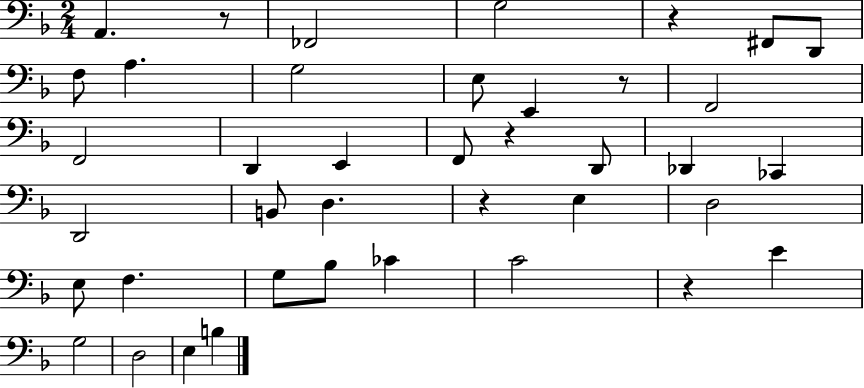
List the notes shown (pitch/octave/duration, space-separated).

A2/q. R/e Fb2/h G3/h R/q F#2/e D2/e F3/e A3/q. G3/h E3/e E2/q R/e F2/h F2/h D2/q E2/q F2/e R/q D2/e Db2/q Cb2/q D2/h B2/e D3/q. R/q E3/q D3/h E3/e F3/q. G3/e Bb3/e Cb4/q C4/h R/q E4/q G3/h D3/h E3/q B3/q